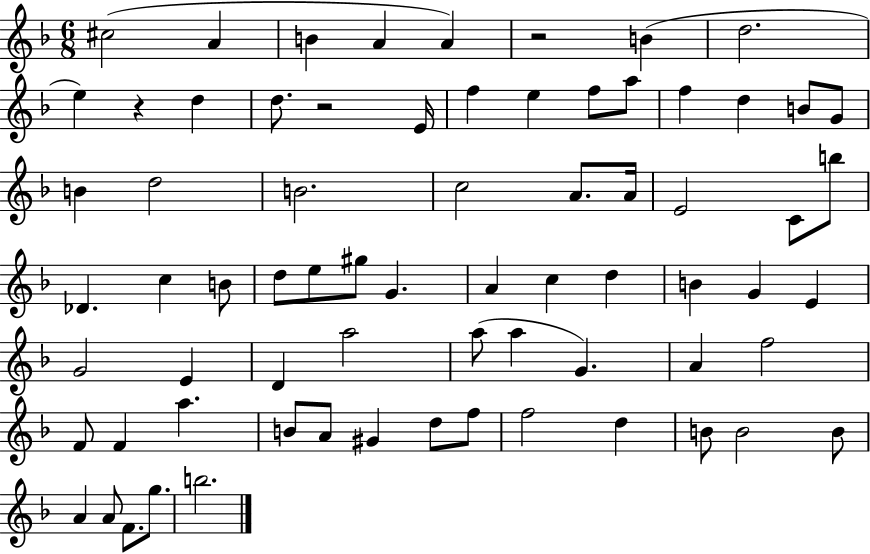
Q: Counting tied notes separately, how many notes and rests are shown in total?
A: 71